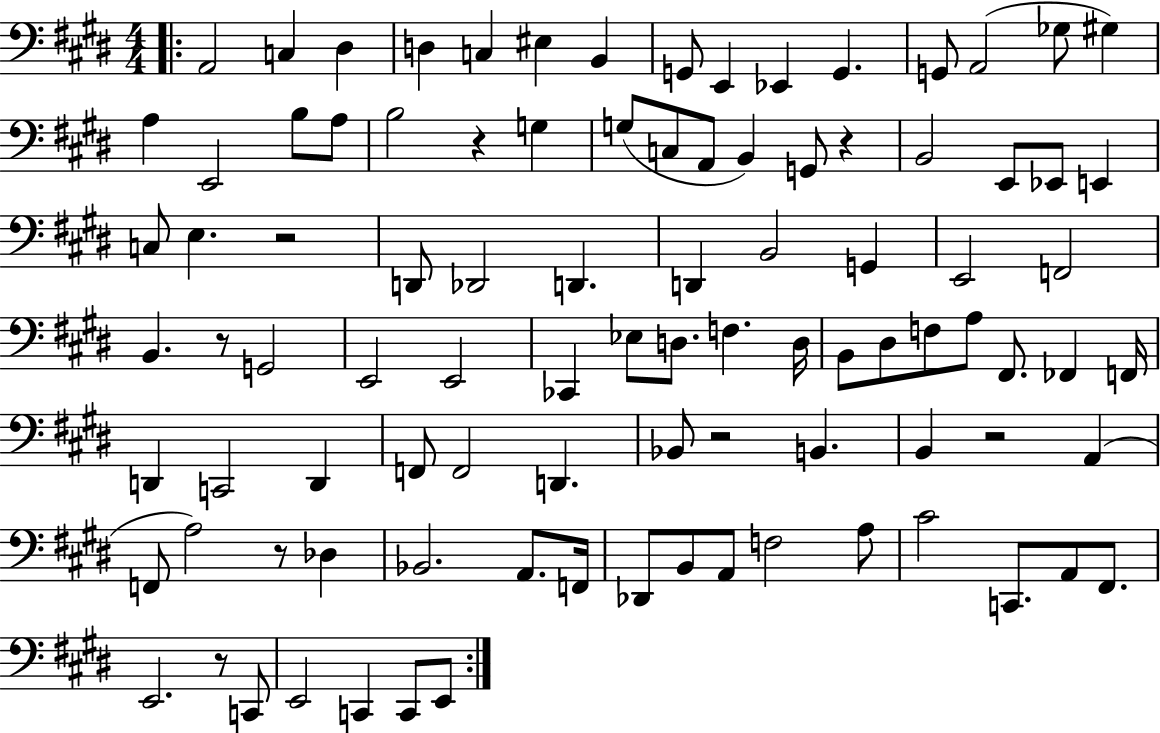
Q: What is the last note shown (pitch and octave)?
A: E2